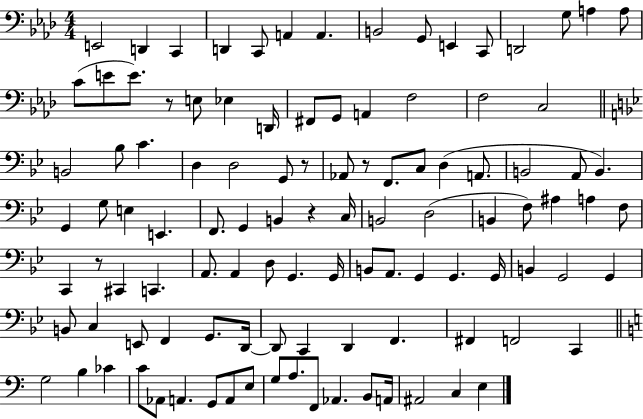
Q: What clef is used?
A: bass